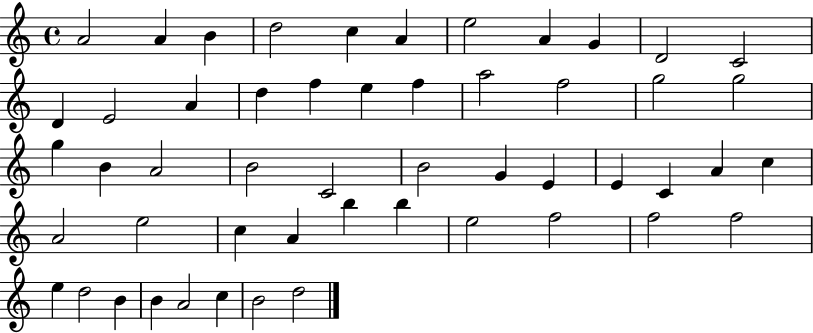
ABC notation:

X:1
T:
M:C
L:1/8
K:C
A4 A2 B2 | d4 c2 A2 | e4 A2 G2 | D4 C4 |
D2 E4 A2 | d2 f2 e2 f2 | a4 f4 | g4 g4 |
g2 B2 A4 | B4 C4 | B4 G2 E2 | E2 C2 A2 c2 |
A4 e4 | c2 A2 b2 b2 | e4 f4 | f4 f4 |
e2 d4 B2 | B2 A4 c2 | B4 d4 |]